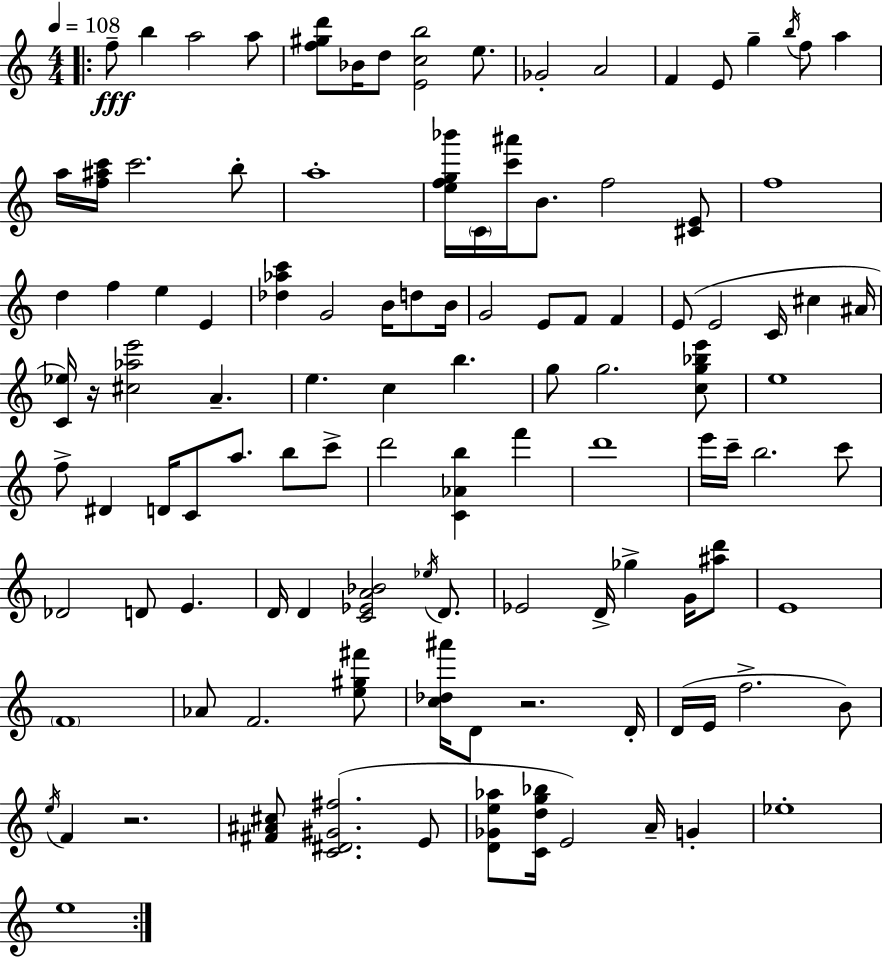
X:1
T:
M:4/4
L:1/8
Q:1/4=108
K:Am
|: !fff!!tenuto!f b2 a4 a | [f^gd'] _B/2 d [Ec=b]4 e3/2 | ._G4 A4 | F2 E !tenuto!g2 {/b/2} f a2 |
a/2 [f^ac']/2 c'6 .b | .a8 | [efg_b']/2 C/2 [c'^a']/2 =B3/2 f4 [^CE] | f8 |
d2 f2 e2 E2 | [_d_ac']2 G4 B/2 =d B/2 | G4 E F F2 | (E E4 C/2 ^c2 ^A/2 |
[C_e]/2) z/2 [^c_a=e']4 !tenuto!=A3 | e3 c2 b3 | g g6 [cg_be'] | e8 |
!accent!f ^D2 =D/2 C a3/2 b !accent!c' | d'4 [C_Ab]2 f'2 | d'8 | e'/2 !tenuto!c'/2 b6 c' |
_D4 =D E3 | D/2 D2 [C_EA_B]4 {/_e/2} D3/2 | _E4 !accent!D/2 !accent!_g2 =G/2 [^ad'] | E8 |
F8 | _A F6 [e^g^f'] | [c_d^a']/2 =D z6 .=D/2 | (D/2 E/2 !accent!f6 B) |
{/e/2} F2 z6 | [^F^A^c] ([=C^D^G^f]6 E | [D_Ge_a] [Cd=g_b]/2 E4) !tenuto!=A/2 .=G2 | ._e8 |
e8 :|